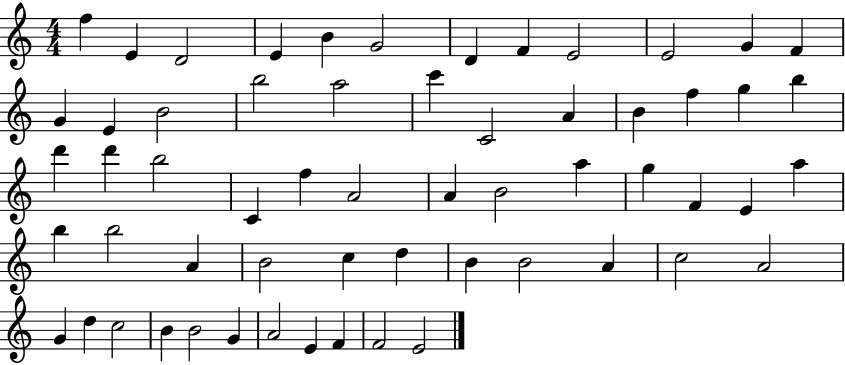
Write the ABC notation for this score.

X:1
T:
M:4/4
L:1/8
K:C
f2 E2 D4 | E2 B2 G4 | D2 F2 E4 | E4 G2 F2 |
G2 E2 B4 | b4 a4 | c'2 C4 A2 | B2 f2 g2 b2 |
d'2 d'2 b4 | C2 f2 A4 | A2 B4 a2 | g2 F2 E2 a2 |
b2 b4 A2 | B4 c2 d2 | B2 B4 A2 | c4 A4 |
G2 d2 c4 | B2 B4 G2 | A4 E2 F2 | F4 E4 |]